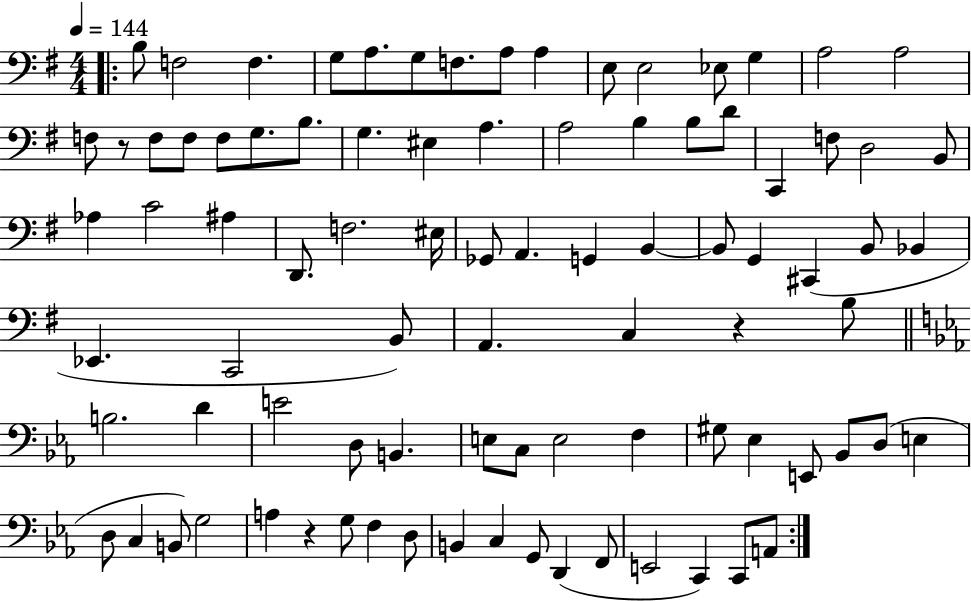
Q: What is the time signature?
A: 4/4